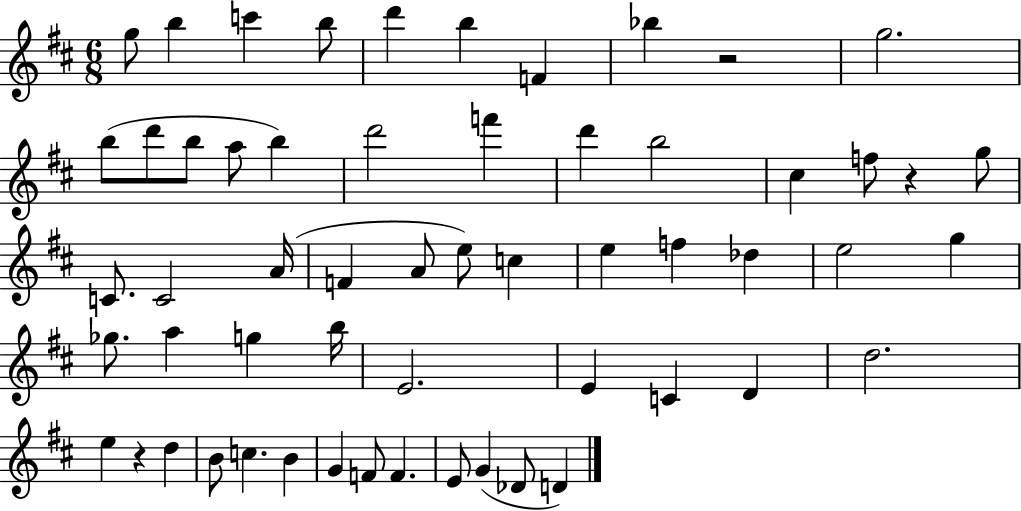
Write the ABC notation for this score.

X:1
T:
M:6/8
L:1/8
K:D
g b2 =c'2 b | d'2 b2 =F2 | _b2 z4 | g6 |
(b d' b a b2) | d'4 =f'2 | d'2 b4 | c2 =f z2 g |
=C3/2 =C4 (A/2 | =F2 A e) =c2 | e2 =f2 _d2 | e4 g2 |
_g3/2 a2 =g2 b/2 | E6 | E2 =C2 D2 | d6 |
e2 z2 d2 | B =c3 B2 | G2 =F =F3 | E (G2 _D =D2) |]